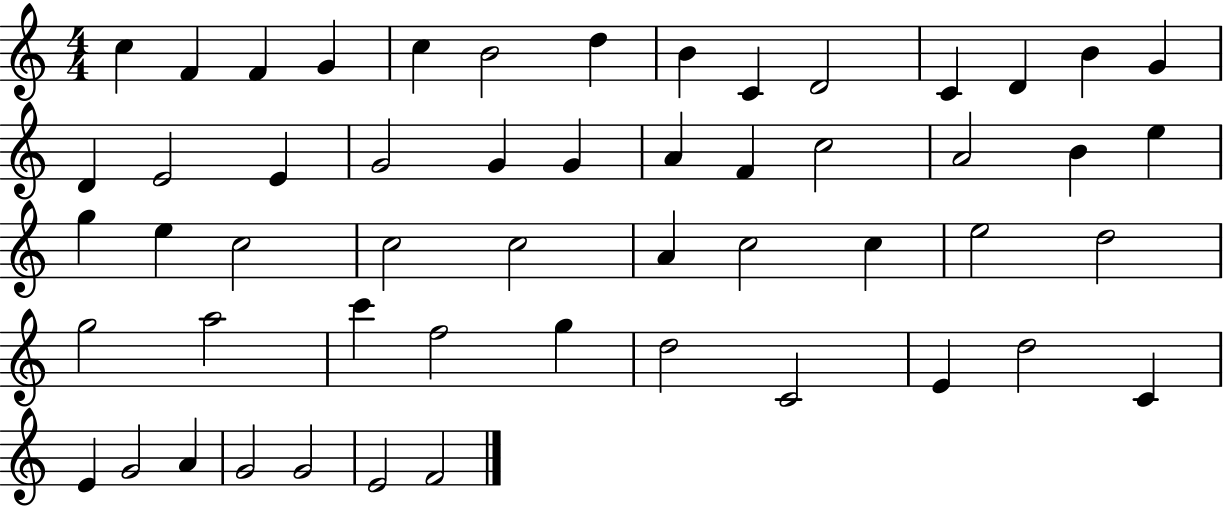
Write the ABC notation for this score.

X:1
T:
M:4/4
L:1/8
K:C
c2 F2 F2 G2 | c2 B4 d2 | B2 C2 D4 | C2 D2 B2 G2 |
D2 E4 E2 | G4 G2 G2 | A2 F2 c4 | A4 B2 e2 |
g2 e2 c4 | c4 c4 | A2 c4 c2 | e4 d4 |
g4 a4 | c'2 f4 g2 | d4 C4 | E2 d4 C2 |
E2 G4 A2 | G4 G4 | E4 F4 |]